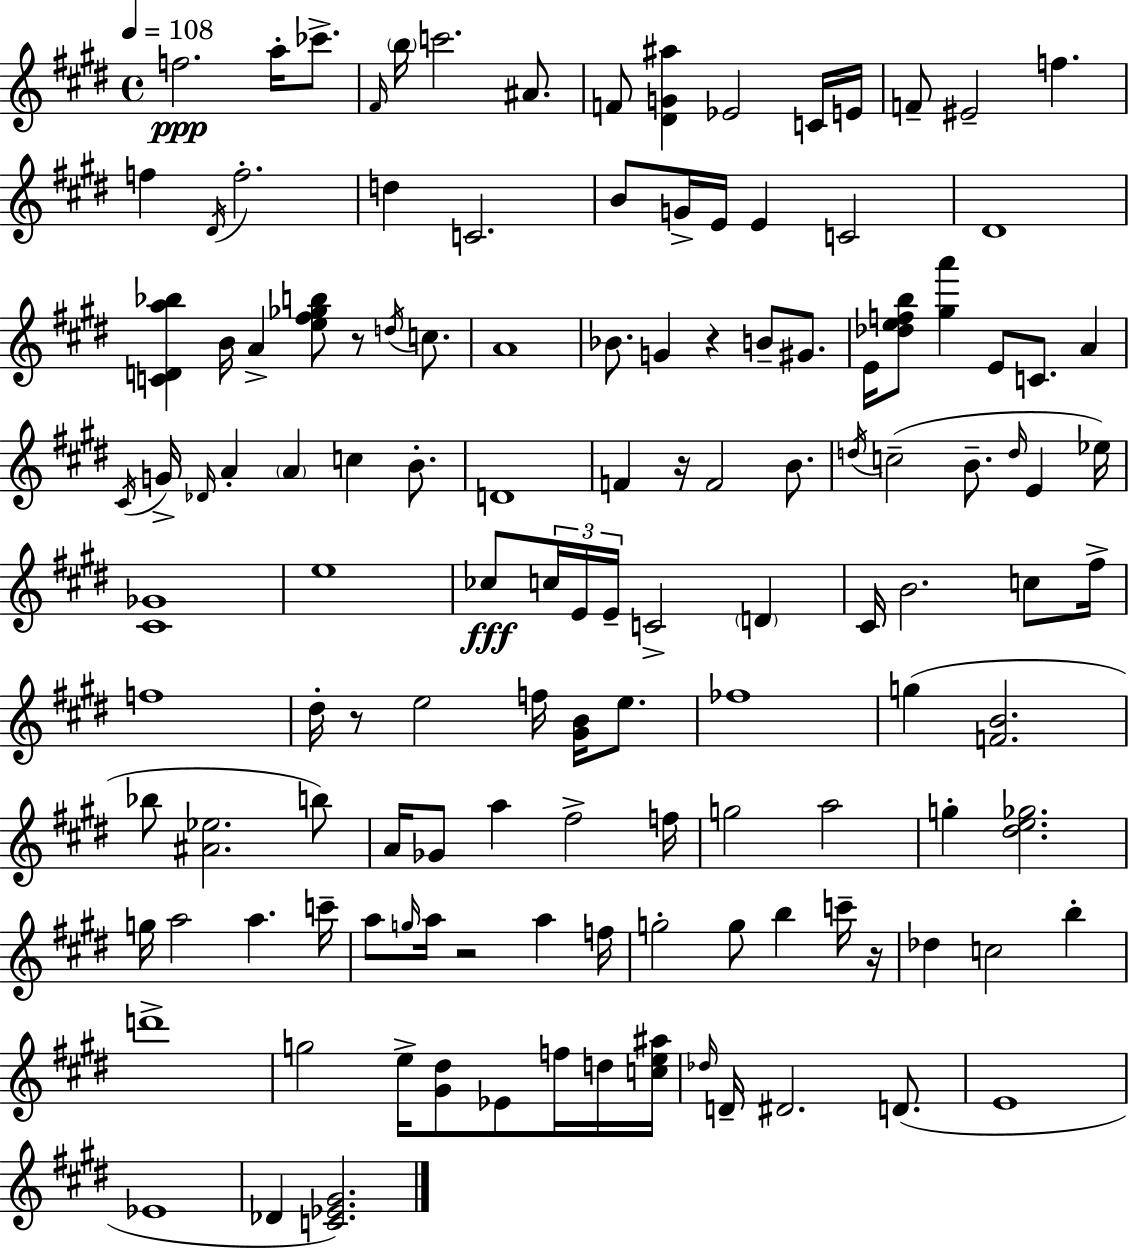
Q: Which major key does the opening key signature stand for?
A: E major